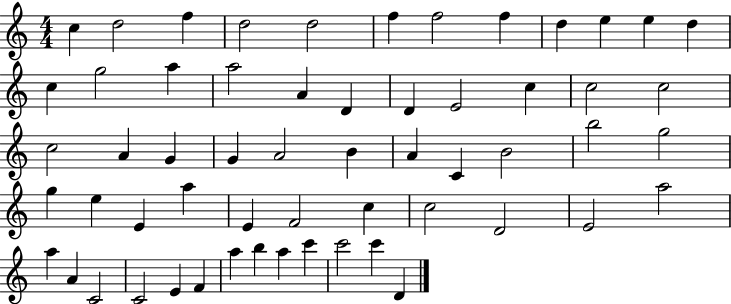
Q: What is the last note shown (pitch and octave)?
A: D4